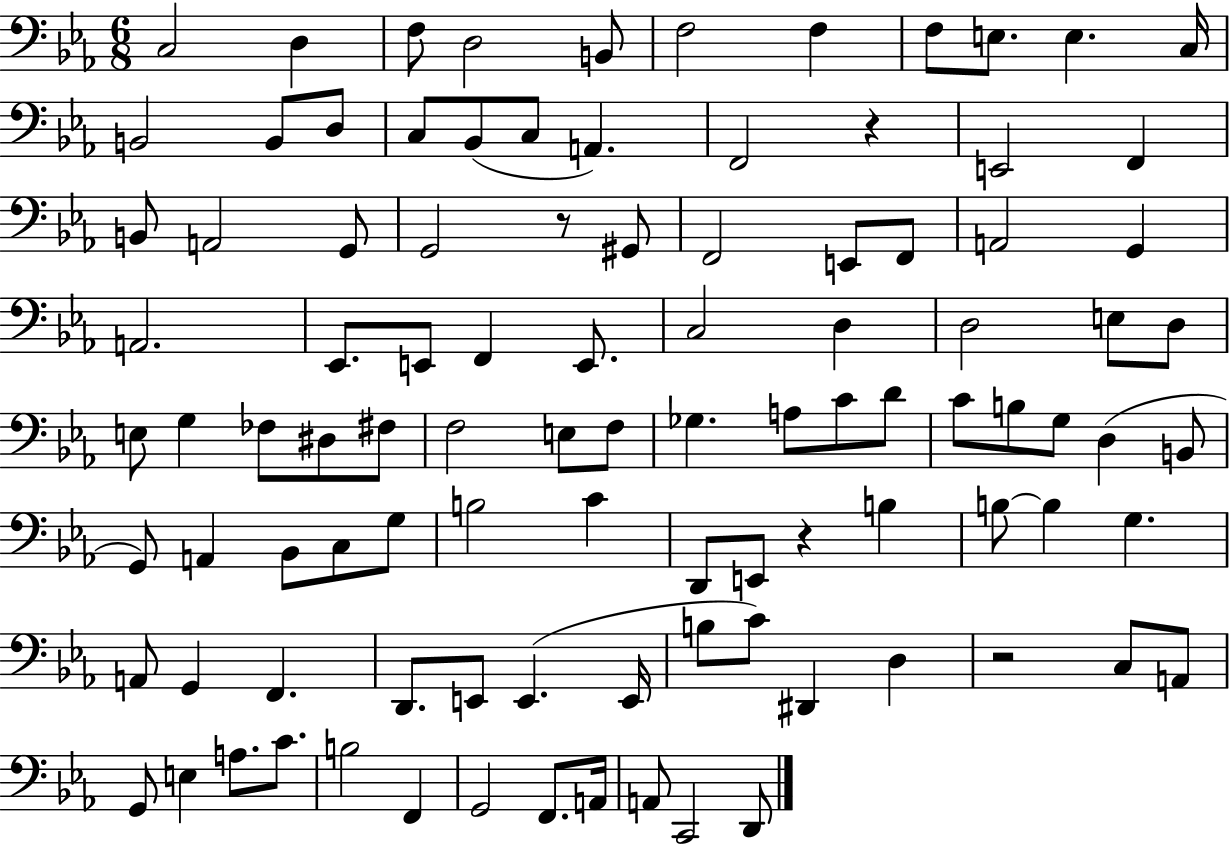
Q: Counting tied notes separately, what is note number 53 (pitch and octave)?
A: D4